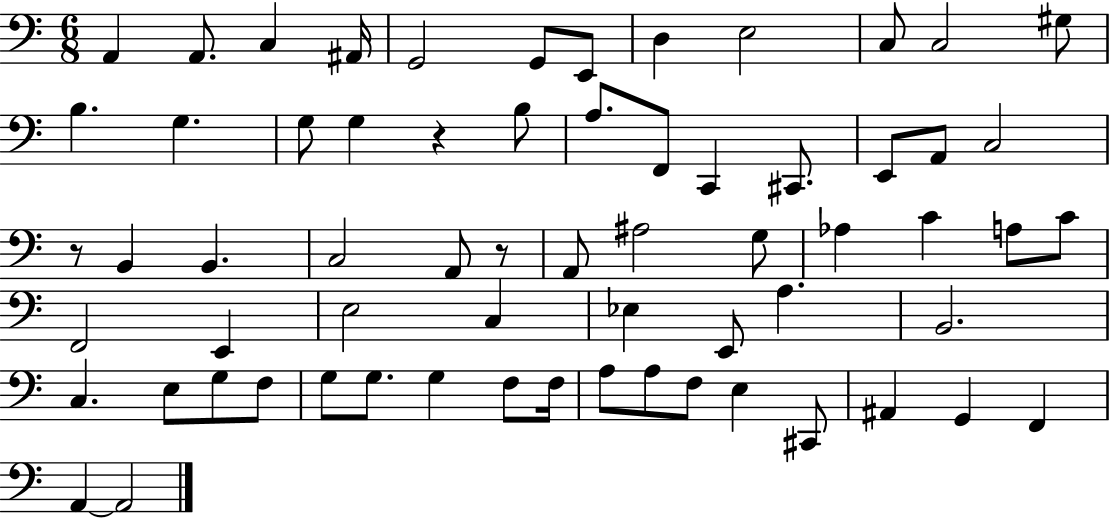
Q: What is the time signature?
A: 6/8